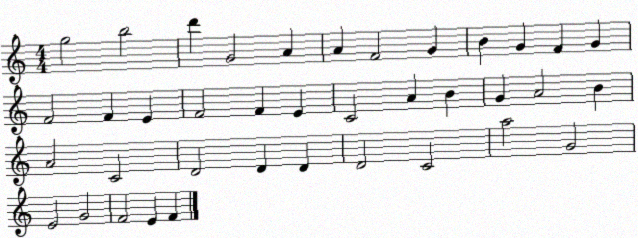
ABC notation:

X:1
T:
M:4/4
L:1/8
K:C
g4 b4 | d'2 G4 A2 | A2 F4 G2 | B2 G2 F2 G2 |
F4 F2 E2 | F4 F2 E2 | C4 A2 B2 | G2 A4 B2 |
A4 C4 | D4 D2 D2 | D4 C4 | a4 G4 |
E4 G4 | F4 E2 F2 |]